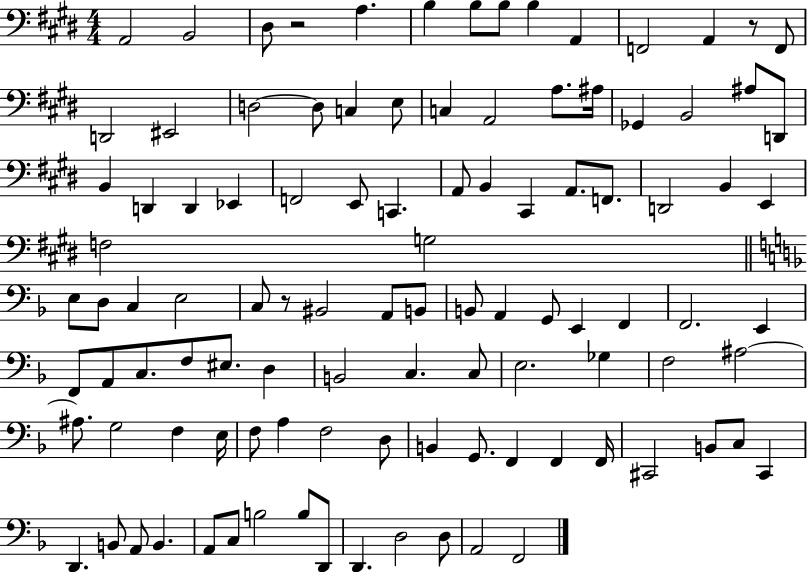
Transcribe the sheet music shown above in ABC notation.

X:1
T:
M:4/4
L:1/8
K:E clef=bass
A,,4 B,,4 | D, z4 A,3 | B,2 B, B, B,2 A,,2 | =F,,4 A,,2 z =F,, |
=D,,4 ^E,,4 | =D,4- =D, =C,2 E, | =C,2 A,,4 A,3/2 ^A,/2 | _G,,2 B,,4 ^A, =D,, |
B,,2 =D,,2 =D,,2 _E,,2 | =F,,4 E,, =C,,3 | A,, B,,2 C,,2 A,,3/2 =F,,3/2 | =D,,4 B,,2 E,,2 |
=F,4 =G,4 ||
K:Dm clef=bass
E, D, C,2 E,4 | C, z ^B,,4 A,, =B,, | =B,, A,,2 G,, E,,2 F,,2 | F,,6 E,,2 |
F,, A,, C,3/2 F, ^E,3/2 D,2 | =B,,4 C,3 C, | E,6 _G,2 | F,4 ^A,4- |
^A,3/2 G,4 F,2 E,/2 | F, A,2 F,4 D, | =B,,2 G,,3/2 F,,2 F,,2 F,,/2 | ^C,,4 =B,, =C, ^C,,2 |
D,,3 =B,, A,, =B,,3 | A,, C, =B,4 =B, D,, | D,,3 D,4 D, | A,,4 F,,4 |]